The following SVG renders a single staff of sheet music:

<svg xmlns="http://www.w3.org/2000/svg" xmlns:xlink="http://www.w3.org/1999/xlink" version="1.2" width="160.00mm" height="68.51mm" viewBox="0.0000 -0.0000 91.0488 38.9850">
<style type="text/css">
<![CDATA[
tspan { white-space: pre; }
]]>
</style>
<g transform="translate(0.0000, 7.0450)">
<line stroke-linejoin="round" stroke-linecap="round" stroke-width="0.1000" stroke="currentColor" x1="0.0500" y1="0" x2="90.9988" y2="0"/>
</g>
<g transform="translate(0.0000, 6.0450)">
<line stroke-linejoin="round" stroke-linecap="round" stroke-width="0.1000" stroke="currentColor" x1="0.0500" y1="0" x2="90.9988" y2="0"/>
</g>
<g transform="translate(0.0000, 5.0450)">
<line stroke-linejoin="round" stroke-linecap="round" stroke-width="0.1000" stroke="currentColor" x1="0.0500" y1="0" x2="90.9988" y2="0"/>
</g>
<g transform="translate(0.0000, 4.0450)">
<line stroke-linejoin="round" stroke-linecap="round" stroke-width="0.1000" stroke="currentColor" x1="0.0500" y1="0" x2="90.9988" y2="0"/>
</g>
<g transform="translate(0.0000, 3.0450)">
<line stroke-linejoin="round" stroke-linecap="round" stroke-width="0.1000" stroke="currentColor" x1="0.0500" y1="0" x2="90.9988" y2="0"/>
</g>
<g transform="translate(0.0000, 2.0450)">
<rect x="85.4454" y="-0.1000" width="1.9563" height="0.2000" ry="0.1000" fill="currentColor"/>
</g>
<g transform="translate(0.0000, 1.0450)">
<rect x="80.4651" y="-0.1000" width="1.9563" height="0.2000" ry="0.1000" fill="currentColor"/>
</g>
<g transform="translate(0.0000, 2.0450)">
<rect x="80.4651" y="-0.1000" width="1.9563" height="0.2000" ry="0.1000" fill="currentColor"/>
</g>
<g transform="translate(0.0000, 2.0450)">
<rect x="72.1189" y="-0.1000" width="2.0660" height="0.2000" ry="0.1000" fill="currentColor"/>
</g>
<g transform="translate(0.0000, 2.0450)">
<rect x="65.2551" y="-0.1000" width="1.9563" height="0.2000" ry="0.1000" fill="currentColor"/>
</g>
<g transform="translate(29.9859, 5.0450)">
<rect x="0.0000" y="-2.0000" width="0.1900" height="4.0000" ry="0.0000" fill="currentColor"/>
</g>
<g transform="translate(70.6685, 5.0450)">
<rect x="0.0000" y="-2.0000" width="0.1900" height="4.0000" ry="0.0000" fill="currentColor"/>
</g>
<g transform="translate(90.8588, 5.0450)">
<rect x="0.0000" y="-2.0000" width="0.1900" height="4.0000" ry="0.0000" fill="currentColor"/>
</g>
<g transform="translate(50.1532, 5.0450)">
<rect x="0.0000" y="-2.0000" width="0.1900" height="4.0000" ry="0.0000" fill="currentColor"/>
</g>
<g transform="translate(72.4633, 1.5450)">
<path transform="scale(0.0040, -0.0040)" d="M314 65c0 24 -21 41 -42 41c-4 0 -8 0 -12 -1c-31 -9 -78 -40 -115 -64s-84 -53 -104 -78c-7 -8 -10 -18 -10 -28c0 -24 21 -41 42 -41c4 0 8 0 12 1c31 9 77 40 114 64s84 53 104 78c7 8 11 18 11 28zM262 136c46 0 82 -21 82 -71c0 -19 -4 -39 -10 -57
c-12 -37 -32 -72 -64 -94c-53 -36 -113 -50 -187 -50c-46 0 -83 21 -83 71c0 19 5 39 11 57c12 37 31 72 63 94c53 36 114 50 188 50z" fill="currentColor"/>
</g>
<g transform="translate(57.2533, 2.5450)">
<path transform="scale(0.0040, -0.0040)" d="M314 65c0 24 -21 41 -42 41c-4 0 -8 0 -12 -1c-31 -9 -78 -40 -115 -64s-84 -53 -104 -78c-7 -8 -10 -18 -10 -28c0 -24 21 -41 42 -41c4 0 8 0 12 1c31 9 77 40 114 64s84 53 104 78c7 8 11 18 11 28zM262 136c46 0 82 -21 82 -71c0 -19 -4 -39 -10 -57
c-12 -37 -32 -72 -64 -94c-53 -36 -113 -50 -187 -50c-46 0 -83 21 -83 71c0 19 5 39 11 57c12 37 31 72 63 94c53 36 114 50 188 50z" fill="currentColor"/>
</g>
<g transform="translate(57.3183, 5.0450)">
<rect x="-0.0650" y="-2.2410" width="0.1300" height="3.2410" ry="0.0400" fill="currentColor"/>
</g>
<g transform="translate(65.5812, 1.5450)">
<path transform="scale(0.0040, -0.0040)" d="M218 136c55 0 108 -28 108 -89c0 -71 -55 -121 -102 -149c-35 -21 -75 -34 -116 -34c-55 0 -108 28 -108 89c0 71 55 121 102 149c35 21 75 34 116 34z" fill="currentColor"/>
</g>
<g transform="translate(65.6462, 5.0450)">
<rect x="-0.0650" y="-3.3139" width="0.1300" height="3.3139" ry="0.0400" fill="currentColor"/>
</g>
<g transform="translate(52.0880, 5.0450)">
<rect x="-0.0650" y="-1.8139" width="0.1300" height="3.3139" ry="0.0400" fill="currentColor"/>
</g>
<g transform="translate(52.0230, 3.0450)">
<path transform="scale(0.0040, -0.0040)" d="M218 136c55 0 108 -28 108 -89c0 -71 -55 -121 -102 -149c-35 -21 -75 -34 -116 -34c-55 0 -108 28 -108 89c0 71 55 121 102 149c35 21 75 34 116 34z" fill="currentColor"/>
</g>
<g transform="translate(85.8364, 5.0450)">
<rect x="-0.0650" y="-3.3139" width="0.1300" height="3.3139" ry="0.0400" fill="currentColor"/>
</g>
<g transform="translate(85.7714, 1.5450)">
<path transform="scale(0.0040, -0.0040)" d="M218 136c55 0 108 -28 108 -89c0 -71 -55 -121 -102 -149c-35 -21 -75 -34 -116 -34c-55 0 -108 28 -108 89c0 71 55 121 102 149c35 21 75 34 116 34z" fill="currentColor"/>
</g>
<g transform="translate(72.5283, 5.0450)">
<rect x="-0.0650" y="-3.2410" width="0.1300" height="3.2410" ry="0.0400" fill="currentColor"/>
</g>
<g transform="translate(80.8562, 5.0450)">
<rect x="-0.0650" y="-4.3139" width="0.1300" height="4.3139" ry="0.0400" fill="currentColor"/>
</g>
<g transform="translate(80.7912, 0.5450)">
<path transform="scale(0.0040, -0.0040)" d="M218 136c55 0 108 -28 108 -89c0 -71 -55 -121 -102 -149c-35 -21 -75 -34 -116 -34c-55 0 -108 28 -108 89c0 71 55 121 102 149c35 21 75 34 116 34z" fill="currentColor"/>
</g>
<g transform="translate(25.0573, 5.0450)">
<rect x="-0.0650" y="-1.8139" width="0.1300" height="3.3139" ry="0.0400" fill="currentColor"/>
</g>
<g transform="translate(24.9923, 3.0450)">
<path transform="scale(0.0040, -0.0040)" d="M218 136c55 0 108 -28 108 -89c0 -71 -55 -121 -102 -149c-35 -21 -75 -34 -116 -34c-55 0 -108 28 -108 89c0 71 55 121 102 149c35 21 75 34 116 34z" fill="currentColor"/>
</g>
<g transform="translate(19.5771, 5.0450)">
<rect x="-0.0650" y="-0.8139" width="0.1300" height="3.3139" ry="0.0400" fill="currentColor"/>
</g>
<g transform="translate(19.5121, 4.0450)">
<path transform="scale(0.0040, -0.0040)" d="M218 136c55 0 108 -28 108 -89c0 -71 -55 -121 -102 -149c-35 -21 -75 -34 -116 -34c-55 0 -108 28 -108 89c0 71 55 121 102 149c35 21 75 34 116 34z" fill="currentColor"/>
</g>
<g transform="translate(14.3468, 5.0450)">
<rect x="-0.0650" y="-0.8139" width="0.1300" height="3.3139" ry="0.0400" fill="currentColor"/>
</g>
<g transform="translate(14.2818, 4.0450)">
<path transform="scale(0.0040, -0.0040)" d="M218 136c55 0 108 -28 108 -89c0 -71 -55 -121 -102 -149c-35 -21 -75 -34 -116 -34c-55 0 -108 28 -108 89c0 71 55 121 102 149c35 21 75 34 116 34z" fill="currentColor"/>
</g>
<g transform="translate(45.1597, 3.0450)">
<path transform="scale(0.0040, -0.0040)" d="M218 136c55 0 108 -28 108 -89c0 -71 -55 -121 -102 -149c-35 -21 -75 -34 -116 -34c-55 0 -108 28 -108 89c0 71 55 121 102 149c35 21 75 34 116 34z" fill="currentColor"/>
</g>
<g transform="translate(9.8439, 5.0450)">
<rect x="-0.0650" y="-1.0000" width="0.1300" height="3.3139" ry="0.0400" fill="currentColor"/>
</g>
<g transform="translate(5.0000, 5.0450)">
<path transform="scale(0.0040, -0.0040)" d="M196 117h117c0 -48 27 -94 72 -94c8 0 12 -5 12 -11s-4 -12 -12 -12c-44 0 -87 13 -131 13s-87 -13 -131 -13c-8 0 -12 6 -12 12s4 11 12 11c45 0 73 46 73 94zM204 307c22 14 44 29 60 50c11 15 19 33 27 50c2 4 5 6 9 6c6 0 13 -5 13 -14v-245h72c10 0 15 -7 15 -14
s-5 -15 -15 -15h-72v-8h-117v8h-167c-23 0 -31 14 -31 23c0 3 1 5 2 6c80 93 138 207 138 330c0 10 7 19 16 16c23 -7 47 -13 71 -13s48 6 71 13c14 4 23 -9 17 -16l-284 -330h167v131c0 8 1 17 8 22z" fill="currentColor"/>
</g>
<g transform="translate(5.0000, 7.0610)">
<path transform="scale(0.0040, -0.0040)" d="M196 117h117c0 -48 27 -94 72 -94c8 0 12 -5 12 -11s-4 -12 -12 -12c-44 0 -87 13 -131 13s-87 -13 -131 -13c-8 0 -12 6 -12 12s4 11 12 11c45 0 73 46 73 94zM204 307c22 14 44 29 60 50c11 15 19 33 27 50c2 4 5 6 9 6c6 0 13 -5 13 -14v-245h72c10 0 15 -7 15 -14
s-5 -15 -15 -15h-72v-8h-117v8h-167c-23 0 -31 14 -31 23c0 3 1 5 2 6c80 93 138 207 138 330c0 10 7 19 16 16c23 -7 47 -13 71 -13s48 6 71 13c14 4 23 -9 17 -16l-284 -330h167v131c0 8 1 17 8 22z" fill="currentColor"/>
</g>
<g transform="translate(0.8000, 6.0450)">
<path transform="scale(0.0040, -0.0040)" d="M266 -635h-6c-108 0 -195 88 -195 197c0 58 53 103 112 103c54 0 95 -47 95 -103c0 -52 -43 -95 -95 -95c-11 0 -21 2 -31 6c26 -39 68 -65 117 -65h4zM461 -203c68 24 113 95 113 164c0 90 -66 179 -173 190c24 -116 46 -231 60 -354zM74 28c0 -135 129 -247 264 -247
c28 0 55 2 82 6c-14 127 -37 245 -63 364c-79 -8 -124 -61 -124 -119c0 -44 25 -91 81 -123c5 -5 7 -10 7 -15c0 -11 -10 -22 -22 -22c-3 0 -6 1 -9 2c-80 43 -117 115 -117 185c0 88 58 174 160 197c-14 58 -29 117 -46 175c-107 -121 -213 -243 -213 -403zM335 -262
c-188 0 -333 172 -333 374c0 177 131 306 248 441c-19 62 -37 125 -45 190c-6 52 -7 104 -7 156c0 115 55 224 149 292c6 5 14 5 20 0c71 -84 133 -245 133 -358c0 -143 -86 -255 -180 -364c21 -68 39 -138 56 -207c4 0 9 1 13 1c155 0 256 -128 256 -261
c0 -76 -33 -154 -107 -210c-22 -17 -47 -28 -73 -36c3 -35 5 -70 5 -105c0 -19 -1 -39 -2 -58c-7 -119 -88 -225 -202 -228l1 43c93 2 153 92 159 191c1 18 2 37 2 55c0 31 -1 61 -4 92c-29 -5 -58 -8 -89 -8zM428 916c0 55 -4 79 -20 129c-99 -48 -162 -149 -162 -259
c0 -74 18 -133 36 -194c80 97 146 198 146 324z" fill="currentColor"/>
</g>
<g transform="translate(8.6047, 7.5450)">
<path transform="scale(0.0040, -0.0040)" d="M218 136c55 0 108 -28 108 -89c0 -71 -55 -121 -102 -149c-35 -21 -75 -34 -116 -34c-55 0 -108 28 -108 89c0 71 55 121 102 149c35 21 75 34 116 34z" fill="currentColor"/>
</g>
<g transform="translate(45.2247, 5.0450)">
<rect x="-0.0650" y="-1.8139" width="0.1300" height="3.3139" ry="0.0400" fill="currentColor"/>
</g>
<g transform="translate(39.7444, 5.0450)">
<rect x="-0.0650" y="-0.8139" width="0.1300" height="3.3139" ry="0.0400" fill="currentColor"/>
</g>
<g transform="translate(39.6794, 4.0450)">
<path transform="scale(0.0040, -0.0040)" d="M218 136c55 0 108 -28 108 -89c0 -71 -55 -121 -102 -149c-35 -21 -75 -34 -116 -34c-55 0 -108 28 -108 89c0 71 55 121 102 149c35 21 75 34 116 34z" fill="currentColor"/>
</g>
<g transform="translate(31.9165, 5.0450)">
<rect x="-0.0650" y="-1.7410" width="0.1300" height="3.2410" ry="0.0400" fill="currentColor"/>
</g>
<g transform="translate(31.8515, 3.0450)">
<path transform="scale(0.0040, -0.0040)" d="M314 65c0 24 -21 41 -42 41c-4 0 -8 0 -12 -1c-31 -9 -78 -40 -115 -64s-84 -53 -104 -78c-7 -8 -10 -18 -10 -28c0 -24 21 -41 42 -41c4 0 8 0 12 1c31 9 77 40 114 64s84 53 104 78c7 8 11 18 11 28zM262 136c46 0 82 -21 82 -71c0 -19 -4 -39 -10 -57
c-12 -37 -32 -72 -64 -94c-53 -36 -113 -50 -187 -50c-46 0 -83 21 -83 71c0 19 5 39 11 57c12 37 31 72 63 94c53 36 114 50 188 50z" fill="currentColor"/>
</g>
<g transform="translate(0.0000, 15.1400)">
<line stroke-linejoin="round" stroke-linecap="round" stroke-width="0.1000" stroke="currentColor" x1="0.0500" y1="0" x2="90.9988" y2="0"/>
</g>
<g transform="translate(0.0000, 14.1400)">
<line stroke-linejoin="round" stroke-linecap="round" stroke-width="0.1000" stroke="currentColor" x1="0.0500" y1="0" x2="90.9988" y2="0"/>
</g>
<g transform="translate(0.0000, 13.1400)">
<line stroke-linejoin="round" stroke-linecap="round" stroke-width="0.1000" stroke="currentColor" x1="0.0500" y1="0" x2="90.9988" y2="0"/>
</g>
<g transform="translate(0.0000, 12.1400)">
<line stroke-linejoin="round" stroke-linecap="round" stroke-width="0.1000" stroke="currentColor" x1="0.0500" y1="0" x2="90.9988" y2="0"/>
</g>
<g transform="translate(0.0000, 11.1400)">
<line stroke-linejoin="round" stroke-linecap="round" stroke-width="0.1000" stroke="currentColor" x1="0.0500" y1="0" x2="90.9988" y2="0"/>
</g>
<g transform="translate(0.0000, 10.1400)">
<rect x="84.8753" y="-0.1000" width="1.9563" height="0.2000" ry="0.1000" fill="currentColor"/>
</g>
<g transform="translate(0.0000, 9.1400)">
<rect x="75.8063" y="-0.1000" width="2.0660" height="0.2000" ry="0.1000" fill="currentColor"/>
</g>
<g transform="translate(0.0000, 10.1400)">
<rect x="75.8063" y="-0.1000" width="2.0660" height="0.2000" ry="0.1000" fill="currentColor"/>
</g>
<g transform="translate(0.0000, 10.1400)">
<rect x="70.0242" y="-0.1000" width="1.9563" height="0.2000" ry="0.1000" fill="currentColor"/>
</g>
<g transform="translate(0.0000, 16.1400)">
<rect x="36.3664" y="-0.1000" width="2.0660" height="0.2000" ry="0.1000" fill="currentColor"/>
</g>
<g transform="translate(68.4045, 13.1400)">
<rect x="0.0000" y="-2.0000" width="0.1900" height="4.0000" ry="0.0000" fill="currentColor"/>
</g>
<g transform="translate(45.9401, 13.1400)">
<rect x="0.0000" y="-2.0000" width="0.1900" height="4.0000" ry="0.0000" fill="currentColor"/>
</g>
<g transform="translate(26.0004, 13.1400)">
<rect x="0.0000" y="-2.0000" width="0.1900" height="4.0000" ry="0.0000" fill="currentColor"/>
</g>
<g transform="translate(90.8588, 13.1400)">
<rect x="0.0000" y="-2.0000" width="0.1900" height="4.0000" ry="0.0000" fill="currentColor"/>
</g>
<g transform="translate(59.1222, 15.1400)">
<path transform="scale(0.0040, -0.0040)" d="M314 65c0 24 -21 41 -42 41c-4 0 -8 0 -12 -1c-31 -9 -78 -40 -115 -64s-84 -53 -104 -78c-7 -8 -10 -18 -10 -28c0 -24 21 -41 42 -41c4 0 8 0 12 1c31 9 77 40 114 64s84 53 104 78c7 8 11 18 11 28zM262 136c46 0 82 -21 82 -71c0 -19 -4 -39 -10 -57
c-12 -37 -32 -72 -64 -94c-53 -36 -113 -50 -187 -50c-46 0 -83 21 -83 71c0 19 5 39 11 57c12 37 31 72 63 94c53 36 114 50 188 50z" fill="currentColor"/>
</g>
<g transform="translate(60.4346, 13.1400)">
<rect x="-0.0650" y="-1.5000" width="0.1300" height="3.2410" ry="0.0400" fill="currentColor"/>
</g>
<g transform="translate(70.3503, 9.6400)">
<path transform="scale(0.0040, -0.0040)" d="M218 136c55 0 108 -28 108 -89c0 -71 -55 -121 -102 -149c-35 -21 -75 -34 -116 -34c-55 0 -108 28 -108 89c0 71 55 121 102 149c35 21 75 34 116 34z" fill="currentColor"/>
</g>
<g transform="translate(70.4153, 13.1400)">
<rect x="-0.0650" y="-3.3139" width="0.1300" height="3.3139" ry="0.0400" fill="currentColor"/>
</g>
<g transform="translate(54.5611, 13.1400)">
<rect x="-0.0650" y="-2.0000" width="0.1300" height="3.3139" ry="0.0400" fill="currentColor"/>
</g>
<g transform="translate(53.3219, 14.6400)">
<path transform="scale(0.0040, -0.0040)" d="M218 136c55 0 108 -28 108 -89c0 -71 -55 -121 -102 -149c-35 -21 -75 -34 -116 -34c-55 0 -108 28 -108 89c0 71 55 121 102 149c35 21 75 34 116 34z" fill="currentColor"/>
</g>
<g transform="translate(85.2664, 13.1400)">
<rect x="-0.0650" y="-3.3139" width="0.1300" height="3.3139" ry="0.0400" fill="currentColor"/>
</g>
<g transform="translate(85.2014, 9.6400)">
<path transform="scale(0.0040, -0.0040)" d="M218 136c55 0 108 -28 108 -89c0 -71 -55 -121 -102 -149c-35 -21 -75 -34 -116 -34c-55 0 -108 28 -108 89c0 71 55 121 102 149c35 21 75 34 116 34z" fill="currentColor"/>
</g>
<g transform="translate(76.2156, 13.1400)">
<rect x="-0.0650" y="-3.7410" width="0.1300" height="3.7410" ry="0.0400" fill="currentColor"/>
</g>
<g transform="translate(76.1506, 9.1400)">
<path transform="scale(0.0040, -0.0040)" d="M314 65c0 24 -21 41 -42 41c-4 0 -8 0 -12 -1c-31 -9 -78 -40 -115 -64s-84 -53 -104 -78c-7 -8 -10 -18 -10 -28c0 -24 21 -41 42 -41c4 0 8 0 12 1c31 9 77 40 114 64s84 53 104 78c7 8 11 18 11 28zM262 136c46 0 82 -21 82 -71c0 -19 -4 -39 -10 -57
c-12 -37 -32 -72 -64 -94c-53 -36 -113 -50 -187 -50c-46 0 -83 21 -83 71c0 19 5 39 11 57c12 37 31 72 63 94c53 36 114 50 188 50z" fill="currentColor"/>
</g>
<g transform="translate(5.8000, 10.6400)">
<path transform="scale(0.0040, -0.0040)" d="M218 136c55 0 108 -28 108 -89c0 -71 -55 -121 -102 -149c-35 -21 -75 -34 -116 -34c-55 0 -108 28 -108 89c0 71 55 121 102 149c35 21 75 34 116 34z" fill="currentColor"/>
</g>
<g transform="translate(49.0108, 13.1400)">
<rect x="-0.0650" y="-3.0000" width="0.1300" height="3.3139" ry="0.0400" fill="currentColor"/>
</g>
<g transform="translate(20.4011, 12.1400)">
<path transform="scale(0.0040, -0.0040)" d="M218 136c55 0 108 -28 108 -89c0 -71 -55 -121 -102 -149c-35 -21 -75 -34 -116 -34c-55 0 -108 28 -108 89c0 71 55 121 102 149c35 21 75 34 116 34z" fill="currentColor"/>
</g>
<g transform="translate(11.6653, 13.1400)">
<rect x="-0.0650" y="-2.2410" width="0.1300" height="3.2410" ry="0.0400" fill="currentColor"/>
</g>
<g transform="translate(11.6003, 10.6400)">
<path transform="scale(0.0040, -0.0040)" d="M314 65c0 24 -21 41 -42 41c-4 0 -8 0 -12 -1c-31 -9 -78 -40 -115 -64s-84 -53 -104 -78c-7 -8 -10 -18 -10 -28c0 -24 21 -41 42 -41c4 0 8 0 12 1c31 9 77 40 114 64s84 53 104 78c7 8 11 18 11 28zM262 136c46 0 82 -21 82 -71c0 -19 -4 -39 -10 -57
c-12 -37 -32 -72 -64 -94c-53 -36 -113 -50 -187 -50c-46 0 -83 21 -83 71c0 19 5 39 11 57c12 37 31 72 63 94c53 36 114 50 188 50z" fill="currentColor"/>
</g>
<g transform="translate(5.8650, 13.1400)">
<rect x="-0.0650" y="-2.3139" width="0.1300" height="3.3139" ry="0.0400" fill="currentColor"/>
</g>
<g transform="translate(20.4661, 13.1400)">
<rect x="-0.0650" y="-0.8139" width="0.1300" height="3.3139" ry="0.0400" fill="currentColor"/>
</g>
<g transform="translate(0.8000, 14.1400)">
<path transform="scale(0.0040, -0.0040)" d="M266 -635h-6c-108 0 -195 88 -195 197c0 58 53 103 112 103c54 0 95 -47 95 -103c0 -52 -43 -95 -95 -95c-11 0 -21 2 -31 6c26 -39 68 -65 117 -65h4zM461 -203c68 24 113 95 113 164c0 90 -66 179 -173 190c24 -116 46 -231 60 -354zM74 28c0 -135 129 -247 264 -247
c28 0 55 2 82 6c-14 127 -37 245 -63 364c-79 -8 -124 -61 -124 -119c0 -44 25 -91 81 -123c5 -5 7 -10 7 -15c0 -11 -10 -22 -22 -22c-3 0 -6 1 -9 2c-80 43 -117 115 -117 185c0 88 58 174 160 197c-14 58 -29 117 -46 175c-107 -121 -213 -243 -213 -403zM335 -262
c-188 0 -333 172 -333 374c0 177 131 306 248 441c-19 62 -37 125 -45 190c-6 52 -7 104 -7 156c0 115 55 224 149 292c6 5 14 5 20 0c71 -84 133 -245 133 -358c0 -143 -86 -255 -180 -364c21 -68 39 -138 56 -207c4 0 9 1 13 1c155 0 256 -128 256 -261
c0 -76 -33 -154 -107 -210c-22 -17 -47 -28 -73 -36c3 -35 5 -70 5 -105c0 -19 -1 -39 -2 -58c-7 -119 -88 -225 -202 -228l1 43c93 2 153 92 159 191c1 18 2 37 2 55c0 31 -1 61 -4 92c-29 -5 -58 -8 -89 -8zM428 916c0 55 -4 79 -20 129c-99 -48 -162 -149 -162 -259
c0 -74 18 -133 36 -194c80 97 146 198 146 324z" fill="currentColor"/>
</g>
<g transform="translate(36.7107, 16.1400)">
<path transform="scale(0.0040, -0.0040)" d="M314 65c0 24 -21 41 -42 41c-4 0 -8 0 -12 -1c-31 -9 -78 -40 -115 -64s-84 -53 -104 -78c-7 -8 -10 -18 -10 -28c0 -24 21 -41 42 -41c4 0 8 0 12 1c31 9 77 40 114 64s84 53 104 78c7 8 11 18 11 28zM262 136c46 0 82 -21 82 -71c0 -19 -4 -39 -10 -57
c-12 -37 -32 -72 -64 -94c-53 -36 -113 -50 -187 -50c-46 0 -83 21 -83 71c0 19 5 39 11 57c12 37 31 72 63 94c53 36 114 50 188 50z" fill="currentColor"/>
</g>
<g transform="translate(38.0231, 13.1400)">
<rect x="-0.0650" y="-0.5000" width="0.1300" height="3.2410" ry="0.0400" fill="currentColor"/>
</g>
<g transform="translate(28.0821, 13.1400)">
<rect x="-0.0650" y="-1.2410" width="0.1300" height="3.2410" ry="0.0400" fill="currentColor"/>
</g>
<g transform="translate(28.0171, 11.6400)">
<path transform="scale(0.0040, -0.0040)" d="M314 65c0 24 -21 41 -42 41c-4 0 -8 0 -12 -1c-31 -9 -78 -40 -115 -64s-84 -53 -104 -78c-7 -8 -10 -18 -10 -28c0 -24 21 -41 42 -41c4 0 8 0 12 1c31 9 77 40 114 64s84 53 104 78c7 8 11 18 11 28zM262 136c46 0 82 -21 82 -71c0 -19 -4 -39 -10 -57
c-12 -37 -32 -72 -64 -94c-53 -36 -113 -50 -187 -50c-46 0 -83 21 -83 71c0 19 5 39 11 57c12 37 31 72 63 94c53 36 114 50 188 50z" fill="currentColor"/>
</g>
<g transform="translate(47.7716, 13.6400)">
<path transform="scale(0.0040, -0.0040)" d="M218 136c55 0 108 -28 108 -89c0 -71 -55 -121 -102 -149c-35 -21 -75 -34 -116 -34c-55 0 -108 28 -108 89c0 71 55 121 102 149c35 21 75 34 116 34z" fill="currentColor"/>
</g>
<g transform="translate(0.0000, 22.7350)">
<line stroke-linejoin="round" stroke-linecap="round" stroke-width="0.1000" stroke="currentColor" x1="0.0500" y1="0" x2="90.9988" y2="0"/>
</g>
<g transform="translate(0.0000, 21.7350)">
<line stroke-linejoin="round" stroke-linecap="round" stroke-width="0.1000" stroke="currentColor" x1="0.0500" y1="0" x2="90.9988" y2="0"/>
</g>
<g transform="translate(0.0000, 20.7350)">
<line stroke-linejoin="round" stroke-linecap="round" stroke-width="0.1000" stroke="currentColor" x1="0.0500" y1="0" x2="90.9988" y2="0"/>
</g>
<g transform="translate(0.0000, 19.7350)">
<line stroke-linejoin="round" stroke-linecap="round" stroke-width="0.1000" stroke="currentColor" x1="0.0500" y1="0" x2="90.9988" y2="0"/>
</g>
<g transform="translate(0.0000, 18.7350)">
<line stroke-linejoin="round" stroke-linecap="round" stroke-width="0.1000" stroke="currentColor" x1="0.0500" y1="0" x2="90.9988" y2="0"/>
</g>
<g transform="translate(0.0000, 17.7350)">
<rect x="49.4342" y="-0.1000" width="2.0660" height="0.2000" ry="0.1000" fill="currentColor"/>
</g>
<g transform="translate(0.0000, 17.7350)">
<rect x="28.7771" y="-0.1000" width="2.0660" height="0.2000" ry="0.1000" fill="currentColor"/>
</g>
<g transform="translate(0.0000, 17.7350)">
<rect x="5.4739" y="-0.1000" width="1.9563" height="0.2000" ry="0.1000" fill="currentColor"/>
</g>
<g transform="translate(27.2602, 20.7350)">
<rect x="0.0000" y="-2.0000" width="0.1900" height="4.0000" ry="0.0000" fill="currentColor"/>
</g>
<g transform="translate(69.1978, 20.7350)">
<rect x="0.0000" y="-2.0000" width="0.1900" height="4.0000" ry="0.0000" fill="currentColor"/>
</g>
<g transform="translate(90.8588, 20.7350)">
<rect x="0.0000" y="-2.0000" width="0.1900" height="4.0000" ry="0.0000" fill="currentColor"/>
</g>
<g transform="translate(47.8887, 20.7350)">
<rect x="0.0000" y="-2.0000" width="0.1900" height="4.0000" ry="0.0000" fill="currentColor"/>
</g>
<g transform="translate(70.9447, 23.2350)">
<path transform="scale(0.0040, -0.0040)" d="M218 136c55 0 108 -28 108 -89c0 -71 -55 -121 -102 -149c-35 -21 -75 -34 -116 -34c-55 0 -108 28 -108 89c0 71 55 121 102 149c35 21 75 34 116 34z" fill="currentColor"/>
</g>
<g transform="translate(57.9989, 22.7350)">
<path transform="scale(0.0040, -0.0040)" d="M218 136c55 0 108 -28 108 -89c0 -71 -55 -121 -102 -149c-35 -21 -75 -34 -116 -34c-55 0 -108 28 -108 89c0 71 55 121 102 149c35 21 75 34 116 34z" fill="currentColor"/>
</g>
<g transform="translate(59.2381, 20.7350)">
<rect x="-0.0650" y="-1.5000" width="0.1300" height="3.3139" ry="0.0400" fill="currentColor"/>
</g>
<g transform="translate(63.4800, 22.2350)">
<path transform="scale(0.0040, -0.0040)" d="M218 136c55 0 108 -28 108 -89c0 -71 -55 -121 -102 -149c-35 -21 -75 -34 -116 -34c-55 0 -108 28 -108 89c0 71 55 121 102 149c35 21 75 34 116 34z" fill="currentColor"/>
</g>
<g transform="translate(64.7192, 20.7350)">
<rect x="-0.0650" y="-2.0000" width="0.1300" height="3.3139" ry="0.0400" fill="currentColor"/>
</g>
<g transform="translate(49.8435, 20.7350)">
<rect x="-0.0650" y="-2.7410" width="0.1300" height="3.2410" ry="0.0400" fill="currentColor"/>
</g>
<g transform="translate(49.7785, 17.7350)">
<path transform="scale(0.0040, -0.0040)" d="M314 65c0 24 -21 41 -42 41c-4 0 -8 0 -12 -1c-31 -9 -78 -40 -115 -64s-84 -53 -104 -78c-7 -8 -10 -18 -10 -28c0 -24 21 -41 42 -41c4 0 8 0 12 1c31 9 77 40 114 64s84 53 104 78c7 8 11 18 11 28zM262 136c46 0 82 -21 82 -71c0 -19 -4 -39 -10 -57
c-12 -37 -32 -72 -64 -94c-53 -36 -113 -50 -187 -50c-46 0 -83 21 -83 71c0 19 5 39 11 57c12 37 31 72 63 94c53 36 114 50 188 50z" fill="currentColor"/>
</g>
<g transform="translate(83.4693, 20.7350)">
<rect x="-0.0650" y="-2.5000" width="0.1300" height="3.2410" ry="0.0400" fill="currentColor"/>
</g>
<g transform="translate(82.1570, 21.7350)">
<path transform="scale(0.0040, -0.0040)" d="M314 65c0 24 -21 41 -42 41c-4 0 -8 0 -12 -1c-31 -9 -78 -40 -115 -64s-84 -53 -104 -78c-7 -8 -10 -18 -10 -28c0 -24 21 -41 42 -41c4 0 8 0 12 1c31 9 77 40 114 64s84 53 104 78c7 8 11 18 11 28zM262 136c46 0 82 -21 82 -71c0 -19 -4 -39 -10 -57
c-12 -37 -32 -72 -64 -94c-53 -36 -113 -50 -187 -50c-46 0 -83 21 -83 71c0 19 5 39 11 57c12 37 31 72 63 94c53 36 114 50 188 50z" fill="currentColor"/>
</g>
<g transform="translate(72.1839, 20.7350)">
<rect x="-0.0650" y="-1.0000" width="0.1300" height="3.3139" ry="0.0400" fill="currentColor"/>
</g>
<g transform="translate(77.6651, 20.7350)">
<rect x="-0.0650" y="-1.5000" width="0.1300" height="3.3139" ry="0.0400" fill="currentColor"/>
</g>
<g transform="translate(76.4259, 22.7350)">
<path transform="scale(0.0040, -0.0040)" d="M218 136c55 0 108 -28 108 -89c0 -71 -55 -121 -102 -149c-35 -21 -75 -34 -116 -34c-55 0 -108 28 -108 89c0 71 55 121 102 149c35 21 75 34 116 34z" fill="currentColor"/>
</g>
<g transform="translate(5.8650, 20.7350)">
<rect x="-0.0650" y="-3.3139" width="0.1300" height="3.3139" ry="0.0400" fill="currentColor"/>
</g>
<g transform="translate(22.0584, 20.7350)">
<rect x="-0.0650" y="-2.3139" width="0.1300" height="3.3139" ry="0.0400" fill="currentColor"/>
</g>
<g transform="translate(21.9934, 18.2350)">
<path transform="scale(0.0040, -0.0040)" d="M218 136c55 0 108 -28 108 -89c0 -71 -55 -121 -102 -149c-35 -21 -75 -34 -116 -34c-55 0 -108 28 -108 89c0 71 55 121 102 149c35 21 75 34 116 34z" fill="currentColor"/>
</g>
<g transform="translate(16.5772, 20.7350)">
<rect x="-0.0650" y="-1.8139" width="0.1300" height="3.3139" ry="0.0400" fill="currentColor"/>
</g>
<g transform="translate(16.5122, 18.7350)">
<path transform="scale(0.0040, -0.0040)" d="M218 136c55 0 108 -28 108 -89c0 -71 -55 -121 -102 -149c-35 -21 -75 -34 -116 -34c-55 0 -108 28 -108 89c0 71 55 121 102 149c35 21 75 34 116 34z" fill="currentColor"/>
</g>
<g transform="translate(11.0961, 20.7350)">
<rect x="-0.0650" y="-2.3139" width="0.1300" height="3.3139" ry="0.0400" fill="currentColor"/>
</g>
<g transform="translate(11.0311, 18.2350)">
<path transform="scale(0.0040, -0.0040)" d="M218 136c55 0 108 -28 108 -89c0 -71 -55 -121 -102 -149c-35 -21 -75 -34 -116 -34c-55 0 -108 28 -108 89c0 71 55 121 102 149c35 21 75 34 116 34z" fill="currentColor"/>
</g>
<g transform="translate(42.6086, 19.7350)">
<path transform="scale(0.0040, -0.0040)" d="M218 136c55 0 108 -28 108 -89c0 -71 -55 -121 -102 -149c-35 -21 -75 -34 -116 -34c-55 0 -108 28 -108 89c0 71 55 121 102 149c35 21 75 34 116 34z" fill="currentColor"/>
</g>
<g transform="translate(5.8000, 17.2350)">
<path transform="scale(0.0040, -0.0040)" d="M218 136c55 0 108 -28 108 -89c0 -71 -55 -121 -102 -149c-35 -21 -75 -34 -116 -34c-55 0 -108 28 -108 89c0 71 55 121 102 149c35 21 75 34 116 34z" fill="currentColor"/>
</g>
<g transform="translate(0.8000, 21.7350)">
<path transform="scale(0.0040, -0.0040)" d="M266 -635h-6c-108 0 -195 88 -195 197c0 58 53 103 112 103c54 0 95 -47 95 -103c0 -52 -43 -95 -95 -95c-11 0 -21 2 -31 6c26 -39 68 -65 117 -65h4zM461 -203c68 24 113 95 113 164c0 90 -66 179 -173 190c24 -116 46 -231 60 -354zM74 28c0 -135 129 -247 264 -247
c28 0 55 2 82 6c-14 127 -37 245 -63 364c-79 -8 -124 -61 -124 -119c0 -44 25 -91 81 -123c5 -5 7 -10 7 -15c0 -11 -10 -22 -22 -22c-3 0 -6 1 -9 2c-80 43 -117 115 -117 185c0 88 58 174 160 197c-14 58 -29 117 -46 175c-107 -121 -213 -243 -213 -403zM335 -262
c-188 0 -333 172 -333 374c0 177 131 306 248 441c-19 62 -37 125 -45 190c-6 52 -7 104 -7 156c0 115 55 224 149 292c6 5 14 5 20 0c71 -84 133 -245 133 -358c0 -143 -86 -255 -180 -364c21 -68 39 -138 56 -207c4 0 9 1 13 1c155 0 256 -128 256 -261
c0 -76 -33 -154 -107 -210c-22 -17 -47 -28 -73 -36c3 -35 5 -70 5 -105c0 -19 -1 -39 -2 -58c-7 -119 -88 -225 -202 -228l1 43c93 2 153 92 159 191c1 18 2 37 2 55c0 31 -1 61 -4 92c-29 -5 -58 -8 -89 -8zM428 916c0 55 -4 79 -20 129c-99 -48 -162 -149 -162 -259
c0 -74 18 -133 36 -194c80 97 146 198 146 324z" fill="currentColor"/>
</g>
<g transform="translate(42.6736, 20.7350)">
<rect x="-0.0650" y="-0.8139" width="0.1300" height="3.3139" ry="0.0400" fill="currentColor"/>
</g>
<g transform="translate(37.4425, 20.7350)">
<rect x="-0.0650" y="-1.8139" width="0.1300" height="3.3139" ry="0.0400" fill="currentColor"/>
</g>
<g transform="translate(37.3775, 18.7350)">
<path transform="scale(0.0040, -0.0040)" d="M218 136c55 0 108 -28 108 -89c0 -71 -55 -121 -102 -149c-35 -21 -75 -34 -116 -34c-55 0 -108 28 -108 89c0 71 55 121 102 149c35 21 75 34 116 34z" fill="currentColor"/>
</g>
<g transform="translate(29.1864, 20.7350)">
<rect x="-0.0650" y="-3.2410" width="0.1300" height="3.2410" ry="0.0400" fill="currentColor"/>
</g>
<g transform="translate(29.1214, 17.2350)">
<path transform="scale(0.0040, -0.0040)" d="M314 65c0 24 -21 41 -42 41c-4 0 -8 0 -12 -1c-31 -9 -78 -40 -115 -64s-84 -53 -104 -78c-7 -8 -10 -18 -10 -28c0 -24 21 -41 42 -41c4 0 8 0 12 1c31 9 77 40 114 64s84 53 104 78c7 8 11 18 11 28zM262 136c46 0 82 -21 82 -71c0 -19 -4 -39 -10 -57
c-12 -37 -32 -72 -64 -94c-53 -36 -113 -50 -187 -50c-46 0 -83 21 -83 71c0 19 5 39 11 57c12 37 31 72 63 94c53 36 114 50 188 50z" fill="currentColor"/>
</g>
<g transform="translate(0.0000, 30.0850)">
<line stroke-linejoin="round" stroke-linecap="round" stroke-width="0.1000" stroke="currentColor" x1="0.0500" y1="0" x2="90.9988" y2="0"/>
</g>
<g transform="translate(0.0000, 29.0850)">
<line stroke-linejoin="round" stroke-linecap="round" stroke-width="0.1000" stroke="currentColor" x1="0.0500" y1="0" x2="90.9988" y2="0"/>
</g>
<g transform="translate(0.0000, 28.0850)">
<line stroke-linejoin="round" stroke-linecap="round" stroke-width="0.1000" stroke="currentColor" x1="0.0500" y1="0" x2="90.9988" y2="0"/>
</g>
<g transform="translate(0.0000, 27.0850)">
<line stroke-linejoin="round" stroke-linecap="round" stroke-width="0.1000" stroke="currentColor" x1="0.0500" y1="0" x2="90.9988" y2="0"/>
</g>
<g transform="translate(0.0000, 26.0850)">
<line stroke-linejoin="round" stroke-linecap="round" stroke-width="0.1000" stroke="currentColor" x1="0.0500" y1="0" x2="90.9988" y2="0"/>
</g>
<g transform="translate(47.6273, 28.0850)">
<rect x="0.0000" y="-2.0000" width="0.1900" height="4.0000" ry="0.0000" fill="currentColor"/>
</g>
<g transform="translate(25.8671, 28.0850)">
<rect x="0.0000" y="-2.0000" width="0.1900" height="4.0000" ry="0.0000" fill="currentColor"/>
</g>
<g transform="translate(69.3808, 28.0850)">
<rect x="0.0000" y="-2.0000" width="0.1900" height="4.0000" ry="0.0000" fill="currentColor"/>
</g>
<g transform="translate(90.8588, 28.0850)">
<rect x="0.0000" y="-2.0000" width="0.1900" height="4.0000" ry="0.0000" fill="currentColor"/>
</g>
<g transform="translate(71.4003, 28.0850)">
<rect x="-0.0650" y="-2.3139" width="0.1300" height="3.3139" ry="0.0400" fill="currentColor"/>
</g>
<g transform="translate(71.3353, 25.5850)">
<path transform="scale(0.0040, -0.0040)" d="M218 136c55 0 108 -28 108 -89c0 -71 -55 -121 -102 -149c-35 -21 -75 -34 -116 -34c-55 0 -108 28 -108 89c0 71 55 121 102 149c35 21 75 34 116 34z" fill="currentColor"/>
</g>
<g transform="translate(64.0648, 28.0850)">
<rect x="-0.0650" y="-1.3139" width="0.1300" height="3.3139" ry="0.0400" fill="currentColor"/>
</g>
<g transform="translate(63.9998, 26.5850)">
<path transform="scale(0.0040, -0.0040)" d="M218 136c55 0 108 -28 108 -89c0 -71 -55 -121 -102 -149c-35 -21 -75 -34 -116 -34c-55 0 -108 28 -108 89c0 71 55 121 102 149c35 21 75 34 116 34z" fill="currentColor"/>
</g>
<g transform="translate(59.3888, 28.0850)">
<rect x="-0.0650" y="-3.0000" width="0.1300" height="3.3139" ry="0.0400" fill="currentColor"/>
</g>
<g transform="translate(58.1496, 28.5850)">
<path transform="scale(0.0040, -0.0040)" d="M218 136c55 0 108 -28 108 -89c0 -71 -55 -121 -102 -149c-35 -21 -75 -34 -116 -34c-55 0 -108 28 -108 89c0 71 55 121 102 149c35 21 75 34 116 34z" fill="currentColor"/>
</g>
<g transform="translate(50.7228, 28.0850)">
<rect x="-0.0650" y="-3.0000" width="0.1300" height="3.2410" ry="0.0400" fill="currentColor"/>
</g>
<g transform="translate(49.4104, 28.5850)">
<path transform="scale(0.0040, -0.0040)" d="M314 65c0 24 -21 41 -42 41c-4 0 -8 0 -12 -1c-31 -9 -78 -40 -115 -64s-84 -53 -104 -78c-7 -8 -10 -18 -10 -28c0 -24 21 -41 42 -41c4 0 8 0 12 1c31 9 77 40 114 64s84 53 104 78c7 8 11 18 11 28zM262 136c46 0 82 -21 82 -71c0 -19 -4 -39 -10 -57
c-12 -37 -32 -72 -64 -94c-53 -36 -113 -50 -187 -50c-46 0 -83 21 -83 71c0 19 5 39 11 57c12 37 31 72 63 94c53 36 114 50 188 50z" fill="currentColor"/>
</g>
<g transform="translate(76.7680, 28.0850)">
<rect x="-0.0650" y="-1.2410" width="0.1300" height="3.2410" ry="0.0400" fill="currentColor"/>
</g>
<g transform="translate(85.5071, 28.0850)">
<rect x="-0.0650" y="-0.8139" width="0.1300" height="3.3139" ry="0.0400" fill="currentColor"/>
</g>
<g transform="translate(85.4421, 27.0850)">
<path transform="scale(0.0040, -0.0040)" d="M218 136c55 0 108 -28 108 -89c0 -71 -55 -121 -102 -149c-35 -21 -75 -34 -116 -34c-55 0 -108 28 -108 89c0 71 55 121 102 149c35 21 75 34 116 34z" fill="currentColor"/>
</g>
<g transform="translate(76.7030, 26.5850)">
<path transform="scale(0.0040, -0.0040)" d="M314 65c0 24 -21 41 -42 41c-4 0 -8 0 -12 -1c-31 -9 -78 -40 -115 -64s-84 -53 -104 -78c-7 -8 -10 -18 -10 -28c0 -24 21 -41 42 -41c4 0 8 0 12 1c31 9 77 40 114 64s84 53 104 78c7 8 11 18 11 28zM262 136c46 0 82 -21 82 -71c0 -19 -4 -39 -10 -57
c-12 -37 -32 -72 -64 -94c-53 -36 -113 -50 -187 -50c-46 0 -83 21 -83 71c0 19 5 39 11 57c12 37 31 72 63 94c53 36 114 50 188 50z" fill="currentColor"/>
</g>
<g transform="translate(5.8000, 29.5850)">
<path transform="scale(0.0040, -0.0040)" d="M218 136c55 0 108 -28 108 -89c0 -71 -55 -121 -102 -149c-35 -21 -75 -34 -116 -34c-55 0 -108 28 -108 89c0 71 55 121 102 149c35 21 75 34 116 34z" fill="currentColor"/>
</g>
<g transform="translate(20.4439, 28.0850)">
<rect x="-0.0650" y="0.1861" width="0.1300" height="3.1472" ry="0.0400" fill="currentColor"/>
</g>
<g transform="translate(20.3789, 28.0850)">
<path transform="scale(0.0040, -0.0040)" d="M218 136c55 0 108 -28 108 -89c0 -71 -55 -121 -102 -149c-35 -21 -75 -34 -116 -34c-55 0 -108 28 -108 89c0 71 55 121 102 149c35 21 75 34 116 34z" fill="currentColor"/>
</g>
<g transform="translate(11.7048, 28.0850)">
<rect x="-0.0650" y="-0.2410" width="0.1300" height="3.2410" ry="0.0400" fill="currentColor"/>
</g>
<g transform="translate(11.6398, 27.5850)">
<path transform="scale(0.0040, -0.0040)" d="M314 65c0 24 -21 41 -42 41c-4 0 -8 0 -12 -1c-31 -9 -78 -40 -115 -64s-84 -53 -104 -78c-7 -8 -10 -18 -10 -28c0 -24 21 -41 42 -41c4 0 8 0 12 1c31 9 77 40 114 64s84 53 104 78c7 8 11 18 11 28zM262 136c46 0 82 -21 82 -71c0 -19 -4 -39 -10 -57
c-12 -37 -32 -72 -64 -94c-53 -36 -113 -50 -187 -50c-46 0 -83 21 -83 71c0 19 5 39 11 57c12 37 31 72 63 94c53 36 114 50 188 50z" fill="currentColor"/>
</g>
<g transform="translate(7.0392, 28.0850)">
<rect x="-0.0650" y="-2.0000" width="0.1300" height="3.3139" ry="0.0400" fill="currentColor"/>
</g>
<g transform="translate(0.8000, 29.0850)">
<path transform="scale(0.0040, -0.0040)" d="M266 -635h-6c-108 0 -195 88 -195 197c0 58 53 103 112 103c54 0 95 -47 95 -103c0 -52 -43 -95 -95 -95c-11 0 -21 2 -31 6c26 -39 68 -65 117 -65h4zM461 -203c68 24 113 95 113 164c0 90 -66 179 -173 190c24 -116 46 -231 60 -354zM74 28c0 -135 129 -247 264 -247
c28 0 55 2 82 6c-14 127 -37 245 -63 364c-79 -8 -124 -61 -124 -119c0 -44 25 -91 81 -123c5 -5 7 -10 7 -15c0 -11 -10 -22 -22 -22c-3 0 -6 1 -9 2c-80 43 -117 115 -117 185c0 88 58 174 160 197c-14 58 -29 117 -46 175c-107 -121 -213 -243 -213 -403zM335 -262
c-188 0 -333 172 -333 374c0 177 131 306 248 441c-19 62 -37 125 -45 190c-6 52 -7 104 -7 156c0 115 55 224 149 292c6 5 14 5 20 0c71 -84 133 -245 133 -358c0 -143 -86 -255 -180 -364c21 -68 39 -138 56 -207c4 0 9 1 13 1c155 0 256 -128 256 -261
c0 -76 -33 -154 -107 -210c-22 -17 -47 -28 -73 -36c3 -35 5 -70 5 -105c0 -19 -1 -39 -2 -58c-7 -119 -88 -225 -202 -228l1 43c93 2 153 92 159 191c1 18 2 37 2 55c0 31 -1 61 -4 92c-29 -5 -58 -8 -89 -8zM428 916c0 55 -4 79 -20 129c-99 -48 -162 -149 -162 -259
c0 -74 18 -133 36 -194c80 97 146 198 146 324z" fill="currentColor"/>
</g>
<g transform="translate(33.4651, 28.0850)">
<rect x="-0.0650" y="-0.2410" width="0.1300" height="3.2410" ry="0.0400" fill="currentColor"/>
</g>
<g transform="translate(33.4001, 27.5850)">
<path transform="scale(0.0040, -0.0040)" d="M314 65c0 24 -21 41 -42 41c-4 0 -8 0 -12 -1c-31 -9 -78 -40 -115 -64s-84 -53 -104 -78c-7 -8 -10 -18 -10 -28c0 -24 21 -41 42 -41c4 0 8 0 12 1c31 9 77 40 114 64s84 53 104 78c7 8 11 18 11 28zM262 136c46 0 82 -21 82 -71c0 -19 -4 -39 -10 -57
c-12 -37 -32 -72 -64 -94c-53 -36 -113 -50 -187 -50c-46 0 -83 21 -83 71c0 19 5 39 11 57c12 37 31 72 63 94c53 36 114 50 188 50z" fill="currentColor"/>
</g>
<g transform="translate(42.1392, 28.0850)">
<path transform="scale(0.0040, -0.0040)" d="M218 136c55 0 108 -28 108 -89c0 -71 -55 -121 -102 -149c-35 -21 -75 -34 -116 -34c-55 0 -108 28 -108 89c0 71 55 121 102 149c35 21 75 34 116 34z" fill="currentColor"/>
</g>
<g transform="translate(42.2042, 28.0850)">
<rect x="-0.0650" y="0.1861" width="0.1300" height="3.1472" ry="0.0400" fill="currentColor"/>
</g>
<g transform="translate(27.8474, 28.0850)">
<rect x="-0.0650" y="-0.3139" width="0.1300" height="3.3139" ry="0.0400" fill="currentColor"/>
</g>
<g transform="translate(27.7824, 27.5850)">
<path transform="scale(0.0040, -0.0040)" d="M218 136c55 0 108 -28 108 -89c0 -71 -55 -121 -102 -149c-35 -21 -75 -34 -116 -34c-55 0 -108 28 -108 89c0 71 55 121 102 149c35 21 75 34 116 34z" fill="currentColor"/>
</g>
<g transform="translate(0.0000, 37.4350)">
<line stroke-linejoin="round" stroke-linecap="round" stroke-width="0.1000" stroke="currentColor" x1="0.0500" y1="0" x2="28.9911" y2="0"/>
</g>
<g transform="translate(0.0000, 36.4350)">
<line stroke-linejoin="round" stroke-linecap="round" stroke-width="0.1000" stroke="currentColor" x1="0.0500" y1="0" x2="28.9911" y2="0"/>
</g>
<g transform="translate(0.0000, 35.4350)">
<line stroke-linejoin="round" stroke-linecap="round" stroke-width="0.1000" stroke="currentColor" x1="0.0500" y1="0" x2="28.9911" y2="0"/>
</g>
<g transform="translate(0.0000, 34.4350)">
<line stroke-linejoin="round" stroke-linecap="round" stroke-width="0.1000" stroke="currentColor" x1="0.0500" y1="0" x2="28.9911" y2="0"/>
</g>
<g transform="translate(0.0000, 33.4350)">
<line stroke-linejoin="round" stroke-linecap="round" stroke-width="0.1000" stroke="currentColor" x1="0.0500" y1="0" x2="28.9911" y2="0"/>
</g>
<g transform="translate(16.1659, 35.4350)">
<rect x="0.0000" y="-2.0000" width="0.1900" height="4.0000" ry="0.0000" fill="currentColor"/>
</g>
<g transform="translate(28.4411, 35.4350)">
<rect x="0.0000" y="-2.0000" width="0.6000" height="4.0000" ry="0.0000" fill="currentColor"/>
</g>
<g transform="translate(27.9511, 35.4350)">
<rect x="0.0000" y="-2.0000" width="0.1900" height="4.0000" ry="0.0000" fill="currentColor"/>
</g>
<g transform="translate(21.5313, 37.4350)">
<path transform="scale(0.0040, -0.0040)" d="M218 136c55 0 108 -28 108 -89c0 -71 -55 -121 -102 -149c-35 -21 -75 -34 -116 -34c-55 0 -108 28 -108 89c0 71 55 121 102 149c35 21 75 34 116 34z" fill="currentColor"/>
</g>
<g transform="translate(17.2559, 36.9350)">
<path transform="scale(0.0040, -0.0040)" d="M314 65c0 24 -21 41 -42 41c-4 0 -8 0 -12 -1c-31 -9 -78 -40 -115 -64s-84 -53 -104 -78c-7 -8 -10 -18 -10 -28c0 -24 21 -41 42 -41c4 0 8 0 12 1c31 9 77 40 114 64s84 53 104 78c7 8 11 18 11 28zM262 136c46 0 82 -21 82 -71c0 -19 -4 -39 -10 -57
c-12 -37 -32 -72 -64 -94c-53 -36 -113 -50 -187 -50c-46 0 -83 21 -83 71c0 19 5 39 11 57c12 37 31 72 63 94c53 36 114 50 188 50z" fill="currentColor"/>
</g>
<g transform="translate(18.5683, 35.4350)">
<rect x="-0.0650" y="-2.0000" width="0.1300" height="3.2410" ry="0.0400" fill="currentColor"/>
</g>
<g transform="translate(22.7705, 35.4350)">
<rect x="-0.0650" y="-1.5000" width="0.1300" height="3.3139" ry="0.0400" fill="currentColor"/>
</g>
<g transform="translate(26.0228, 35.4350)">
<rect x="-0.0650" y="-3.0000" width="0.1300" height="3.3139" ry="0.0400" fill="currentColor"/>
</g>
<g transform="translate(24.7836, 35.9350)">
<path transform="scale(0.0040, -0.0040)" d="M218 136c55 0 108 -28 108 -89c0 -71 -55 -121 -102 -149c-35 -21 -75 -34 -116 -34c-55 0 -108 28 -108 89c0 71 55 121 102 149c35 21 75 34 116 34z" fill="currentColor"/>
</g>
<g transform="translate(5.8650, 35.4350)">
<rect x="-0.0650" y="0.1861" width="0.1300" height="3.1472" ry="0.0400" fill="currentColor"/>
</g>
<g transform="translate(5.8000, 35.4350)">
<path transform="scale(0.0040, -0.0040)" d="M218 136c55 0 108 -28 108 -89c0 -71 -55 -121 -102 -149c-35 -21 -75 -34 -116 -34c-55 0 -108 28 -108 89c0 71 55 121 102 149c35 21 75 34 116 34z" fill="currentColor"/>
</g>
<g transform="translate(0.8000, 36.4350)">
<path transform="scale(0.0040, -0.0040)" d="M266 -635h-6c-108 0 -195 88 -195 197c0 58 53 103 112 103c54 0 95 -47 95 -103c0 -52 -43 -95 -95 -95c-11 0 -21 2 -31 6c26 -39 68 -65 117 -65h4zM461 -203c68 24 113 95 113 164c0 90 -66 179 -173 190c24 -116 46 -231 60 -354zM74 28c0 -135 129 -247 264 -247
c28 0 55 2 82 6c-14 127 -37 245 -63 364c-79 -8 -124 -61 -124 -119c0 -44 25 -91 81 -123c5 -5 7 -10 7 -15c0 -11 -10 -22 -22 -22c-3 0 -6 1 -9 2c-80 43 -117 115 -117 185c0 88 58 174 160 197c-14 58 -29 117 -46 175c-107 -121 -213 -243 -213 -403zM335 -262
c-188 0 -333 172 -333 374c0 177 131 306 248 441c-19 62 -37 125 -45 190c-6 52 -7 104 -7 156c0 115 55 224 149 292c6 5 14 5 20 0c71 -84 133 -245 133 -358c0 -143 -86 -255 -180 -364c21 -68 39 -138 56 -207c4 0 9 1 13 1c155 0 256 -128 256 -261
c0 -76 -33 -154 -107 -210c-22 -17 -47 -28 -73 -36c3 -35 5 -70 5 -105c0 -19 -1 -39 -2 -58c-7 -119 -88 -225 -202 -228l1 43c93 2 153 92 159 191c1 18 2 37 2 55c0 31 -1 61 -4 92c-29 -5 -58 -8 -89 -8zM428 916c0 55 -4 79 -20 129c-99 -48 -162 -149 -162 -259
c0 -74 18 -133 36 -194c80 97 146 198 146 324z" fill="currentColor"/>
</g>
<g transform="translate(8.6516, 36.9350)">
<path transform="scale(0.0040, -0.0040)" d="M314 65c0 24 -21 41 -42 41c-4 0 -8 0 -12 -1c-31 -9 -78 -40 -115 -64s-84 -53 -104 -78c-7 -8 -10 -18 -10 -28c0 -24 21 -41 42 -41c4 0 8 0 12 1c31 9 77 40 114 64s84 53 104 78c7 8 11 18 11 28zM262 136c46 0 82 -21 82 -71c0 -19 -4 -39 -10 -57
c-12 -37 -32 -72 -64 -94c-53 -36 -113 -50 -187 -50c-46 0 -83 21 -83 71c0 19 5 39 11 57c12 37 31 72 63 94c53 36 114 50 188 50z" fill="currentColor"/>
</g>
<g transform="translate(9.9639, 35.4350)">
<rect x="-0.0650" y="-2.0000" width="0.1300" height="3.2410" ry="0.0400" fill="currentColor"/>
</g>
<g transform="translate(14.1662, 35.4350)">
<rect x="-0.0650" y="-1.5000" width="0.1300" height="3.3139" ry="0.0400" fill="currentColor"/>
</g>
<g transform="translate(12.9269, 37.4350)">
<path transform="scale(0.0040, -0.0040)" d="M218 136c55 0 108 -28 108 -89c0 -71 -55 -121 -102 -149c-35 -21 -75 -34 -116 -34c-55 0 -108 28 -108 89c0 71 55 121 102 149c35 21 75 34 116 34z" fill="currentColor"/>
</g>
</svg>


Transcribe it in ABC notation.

X:1
T:
M:4/4
L:1/8
K:C
D2 d2 d2 f2 | f4 d2 f2 | f2 g4 b2 | b4 d'2 b2 |
g2 g4 d2 | e4 C4 | A2 F2 E4 | b2 c'4 b2 |
b2 g2 f2 g2 | b4 f2 d2 | a4 E2 F2 | D2 E2 G4 |
F2 c4 B2 | c2 c4 B2 | A4 A2 e2 | g2 e4 d2 |
B2 F4 E2 | F4 E2 A2 |]